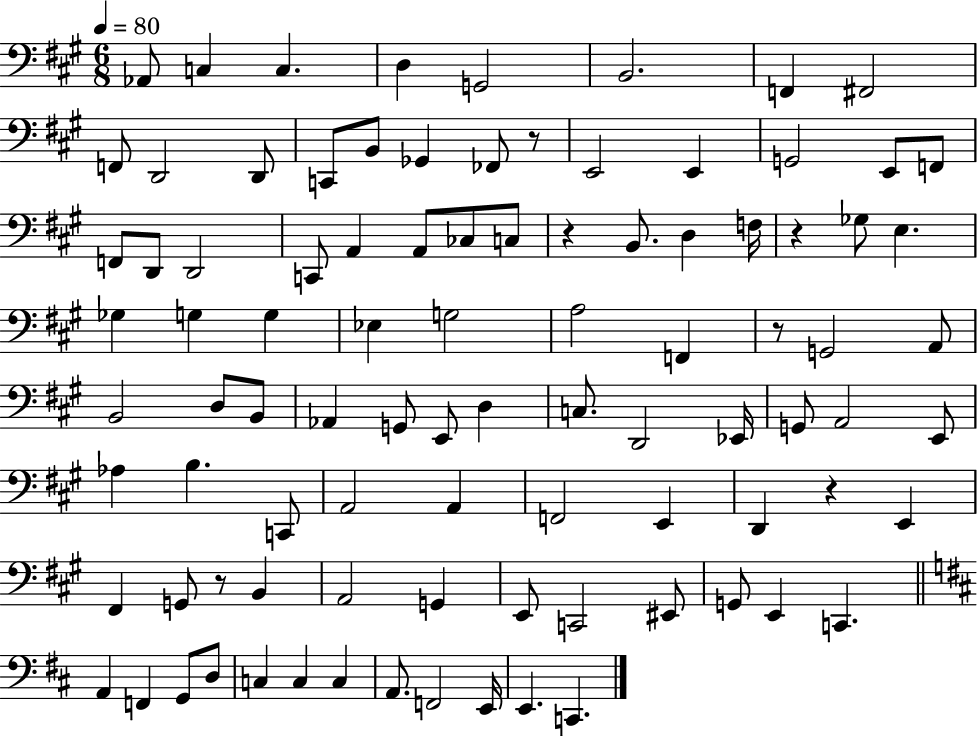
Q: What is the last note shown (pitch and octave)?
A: C2